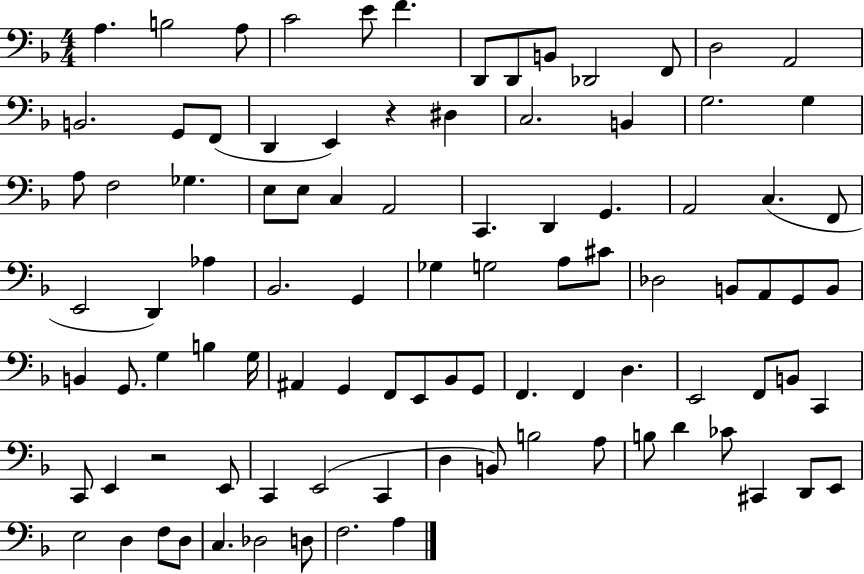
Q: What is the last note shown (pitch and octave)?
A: A3